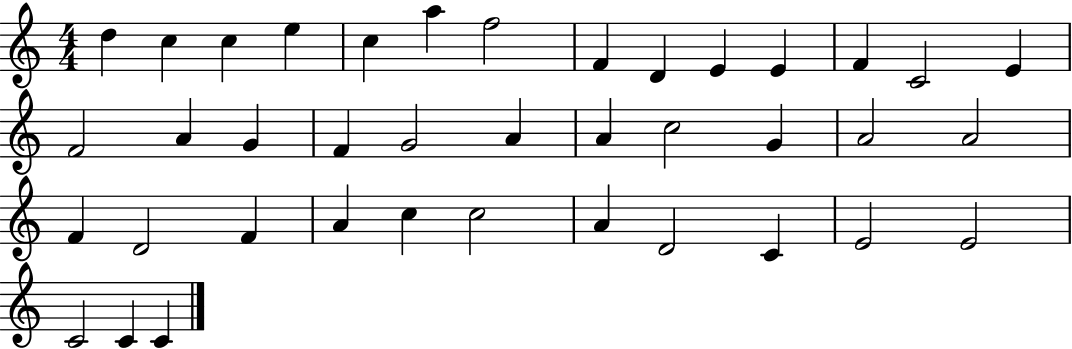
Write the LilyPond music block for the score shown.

{
  \clef treble
  \numericTimeSignature
  \time 4/4
  \key c \major
  d''4 c''4 c''4 e''4 | c''4 a''4 f''2 | f'4 d'4 e'4 e'4 | f'4 c'2 e'4 | \break f'2 a'4 g'4 | f'4 g'2 a'4 | a'4 c''2 g'4 | a'2 a'2 | \break f'4 d'2 f'4 | a'4 c''4 c''2 | a'4 d'2 c'4 | e'2 e'2 | \break c'2 c'4 c'4 | \bar "|."
}